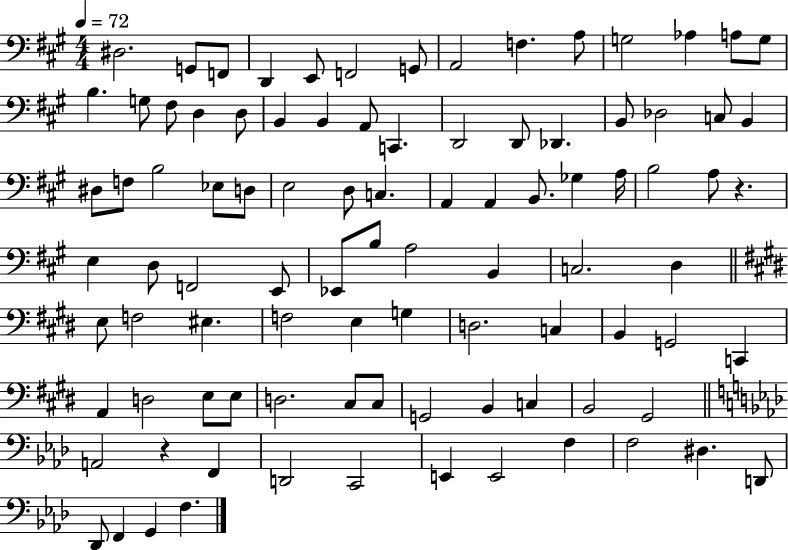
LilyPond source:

{
  \clef bass
  \numericTimeSignature
  \time 4/4
  \key a \major
  \tempo 4 = 72
  dis2. g,8 f,8 | d,4 e,8 f,2 g,8 | a,2 f4. a8 | g2 aes4 a8 g8 | \break b4. g8 fis8 d4 d8 | b,4 b,4 a,8 c,4. | d,2 d,8 des,4. | b,8 des2 c8 b,4 | \break dis8 f8 b2 ees8 d8 | e2 d8 c4. | a,4 a,4 b,8. ges4 a16 | b2 a8 r4. | \break e4 d8 f,2 e,8 | ees,8 b8 a2 b,4 | c2. d4 | \bar "||" \break \key e \major e8 f2 eis4. | f2 e4 g4 | d2. c4 | b,4 g,2 c,4 | \break a,4 d2 e8 e8 | d2. cis8 cis8 | g,2 b,4 c4 | b,2 gis,2 | \break \bar "||" \break \key aes \major a,2 r4 f,4 | d,2 c,2 | e,4 e,2 f4 | f2 dis4. d,8 | \break des,8 f,4 g,4 f4. | \bar "|."
}